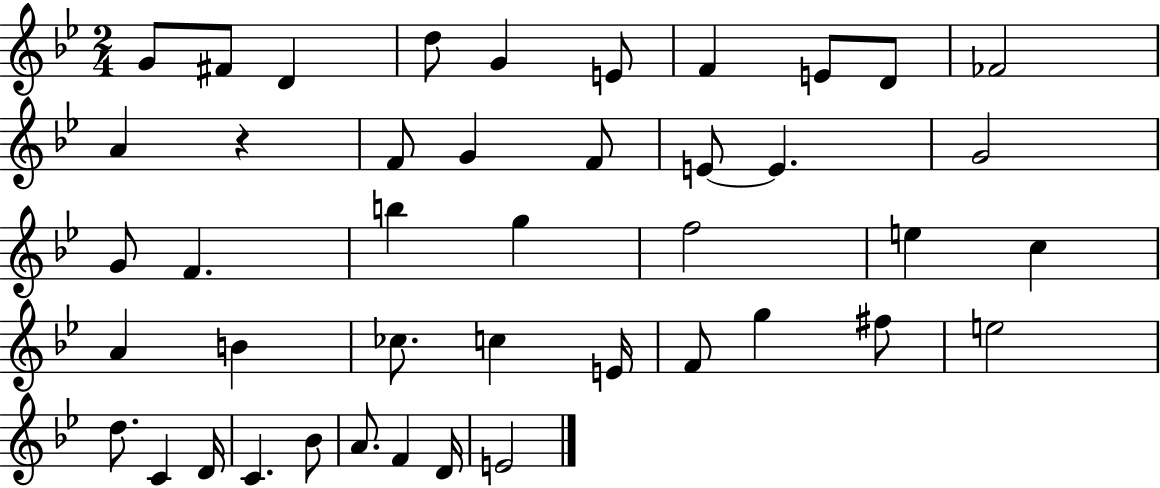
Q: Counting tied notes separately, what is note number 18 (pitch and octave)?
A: G4